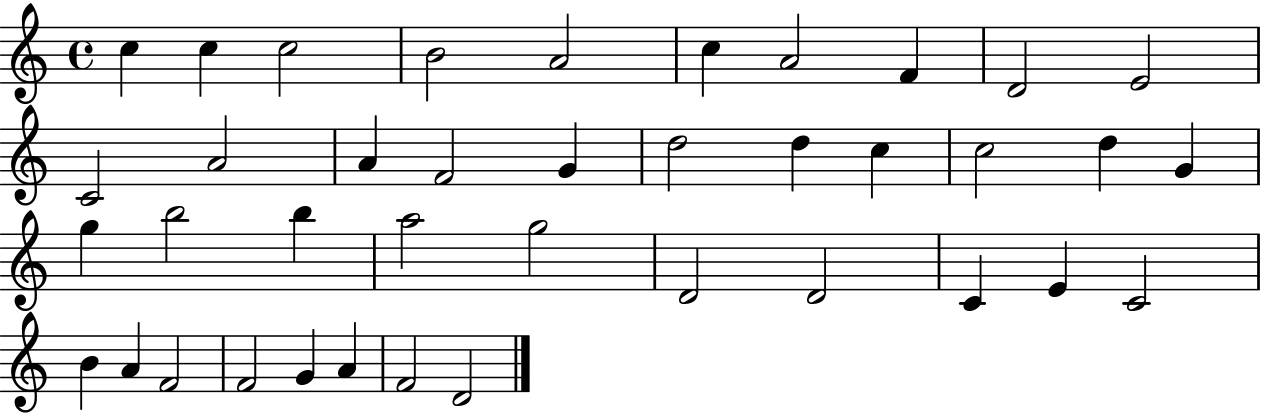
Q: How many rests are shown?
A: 0